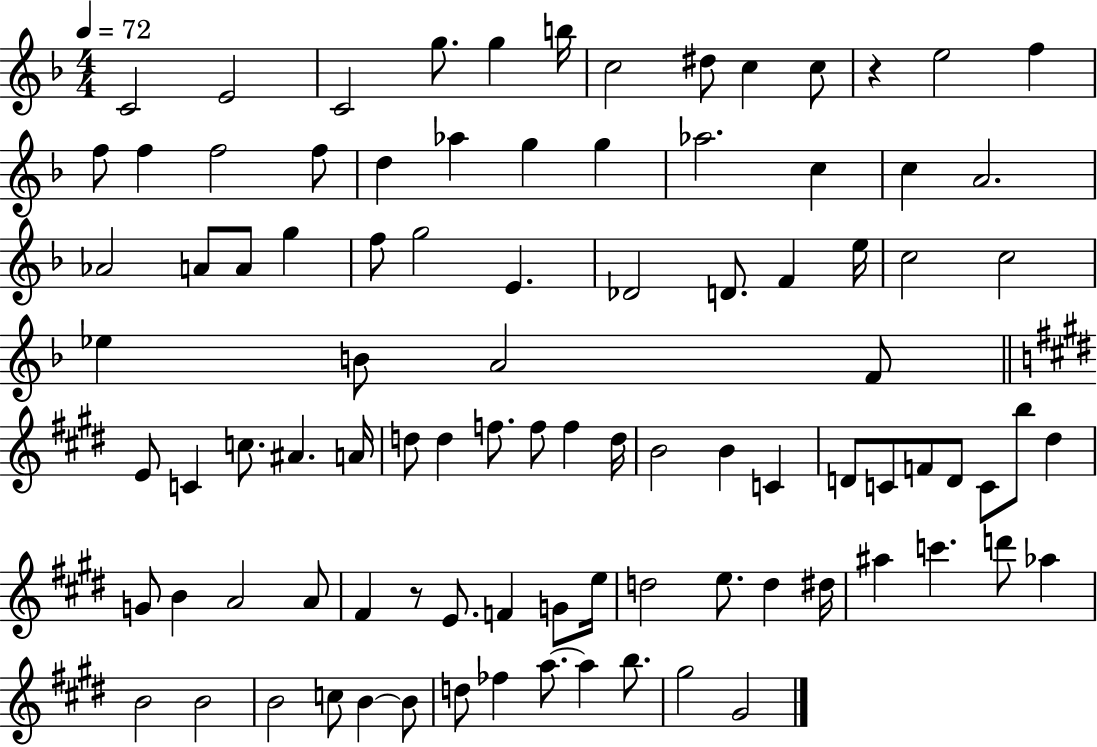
{
  \clef treble
  \numericTimeSignature
  \time 4/4
  \key f \major
  \tempo 4 = 72
  c'2 e'2 | c'2 g''8. g''4 b''16 | c''2 dis''8 c''4 c''8 | r4 e''2 f''4 | \break f''8 f''4 f''2 f''8 | d''4 aes''4 g''4 g''4 | aes''2. c''4 | c''4 a'2. | \break aes'2 a'8 a'8 g''4 | f''8 g''2 e'4. | des'2 d'8. f'4 e''16 | c''2 c''2 | \break ees''4 b'8 a'2 f'8 | \bar "||" \break \key e \major e'8 c'4 c''8. ais'4. a'16 | d''8 d''4 f''8. f''8 f''4 d''16 | b'2 b'4 c'4 | d'8 c'8 f'8 d'8 c'8 b''8 dis''4 | \break g'8 b'4 a'2 a'8 | fis'4 r8 e'8. f'4 g'8 e''16 | d''2 e''8. d''4 dis''16 | ais''4 c'''4. d'''8 aes''4 | \break b'2 b'2 | b'2 c''8 b'4~ b'8 | d''8 fes''4 a''8.~ a''4 b''8. | gis''2 gis'2 | \break \bar "|."
}